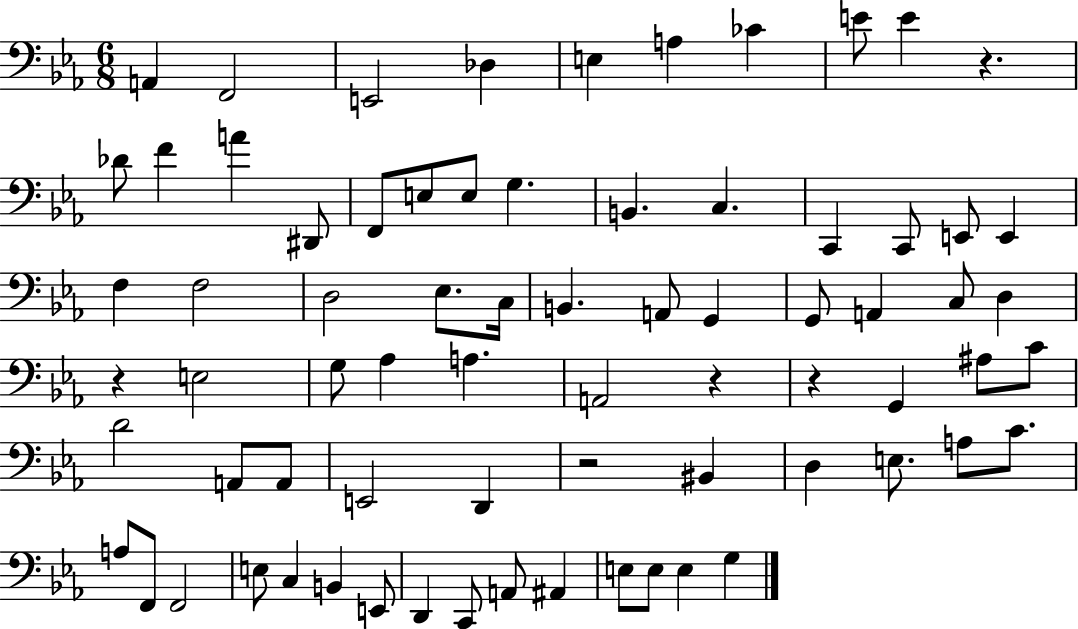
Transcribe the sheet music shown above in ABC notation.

X:1
T:
M:6/8
L:1/8
K:Eb clef=bass
=A,,2 F,,4 | =E,,4 _D,2 | =E,2 =A,2 _C2 | =E =E2 z3 |
_D F2 =A2 ^D,, | F,, =E, =E, G,3 | =B,,3 C,3 | C,,2 C,, =E,, =E,,2 |
F,2 F,4 | D,4 E,3/2 C,/2 | =B,,3 =A,, G,,2 | G,, =A,,2 C, D,2 |
z2 =E,4 | G, A,2 =A,3 | =A,,4 z2 | z2 G,,2 ^A, C |
D4 =A,, =A,, | =E,,4 D,,2 | z4 ^B,,2 | D,2 =E,3/2 =A, C3/2 |
=A, F,, F,,4 | =E, C,2 =B,,2 =E,, | D,,2 C,, =A,, ^A,,2 | =E, =E, =E,2 G,2 |]